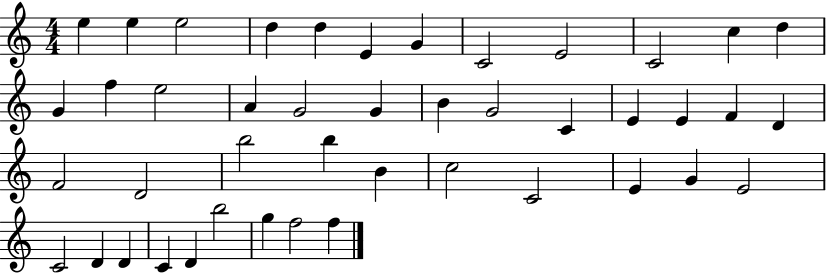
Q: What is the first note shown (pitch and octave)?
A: E5